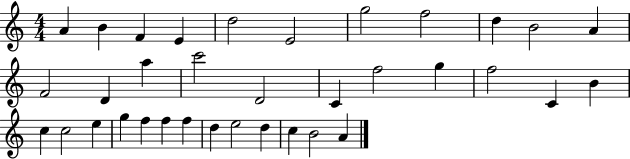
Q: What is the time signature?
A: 4/4